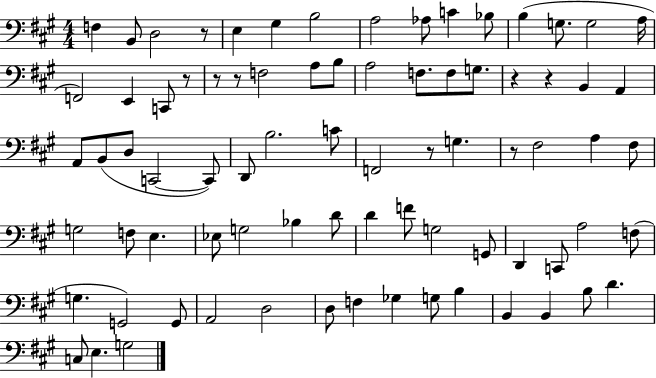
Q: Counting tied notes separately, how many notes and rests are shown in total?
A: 79